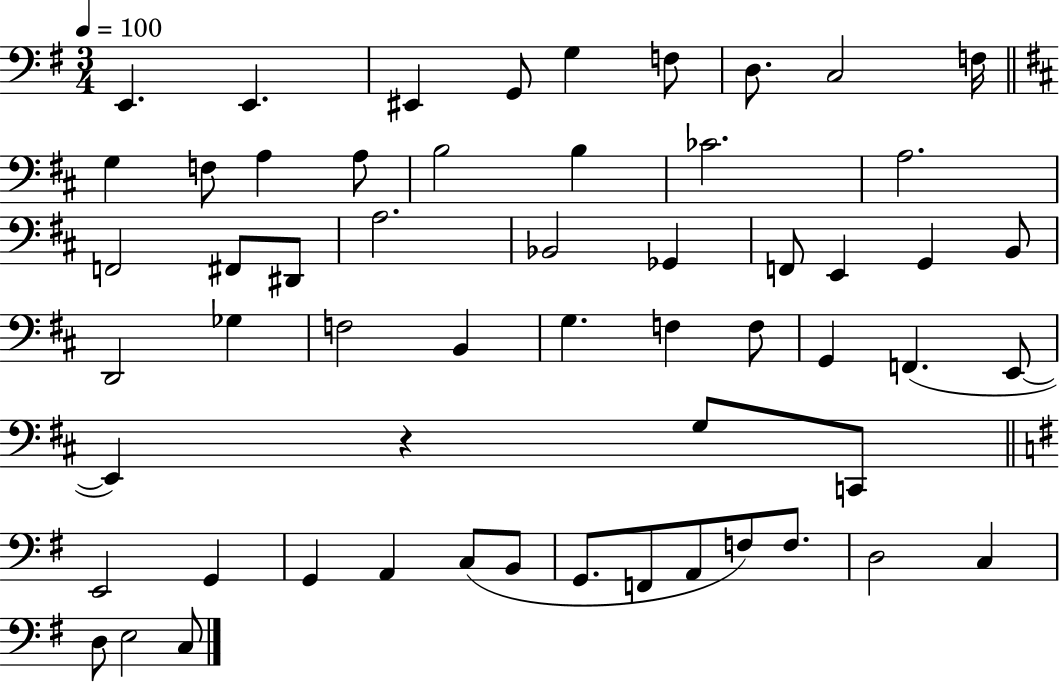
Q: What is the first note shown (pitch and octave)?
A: E2